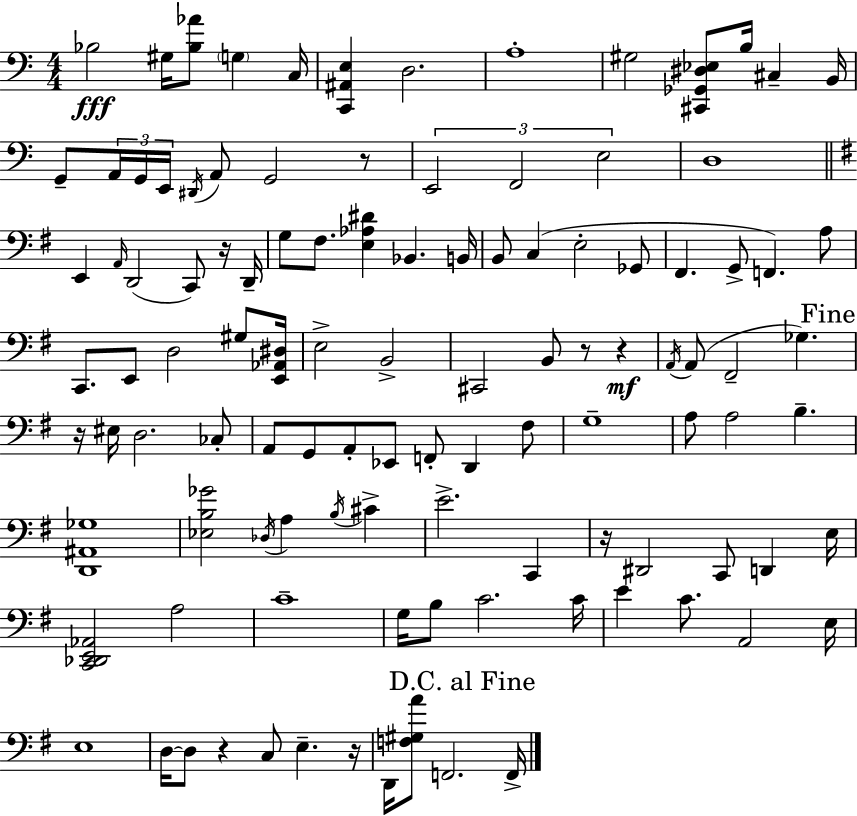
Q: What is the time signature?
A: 4/4